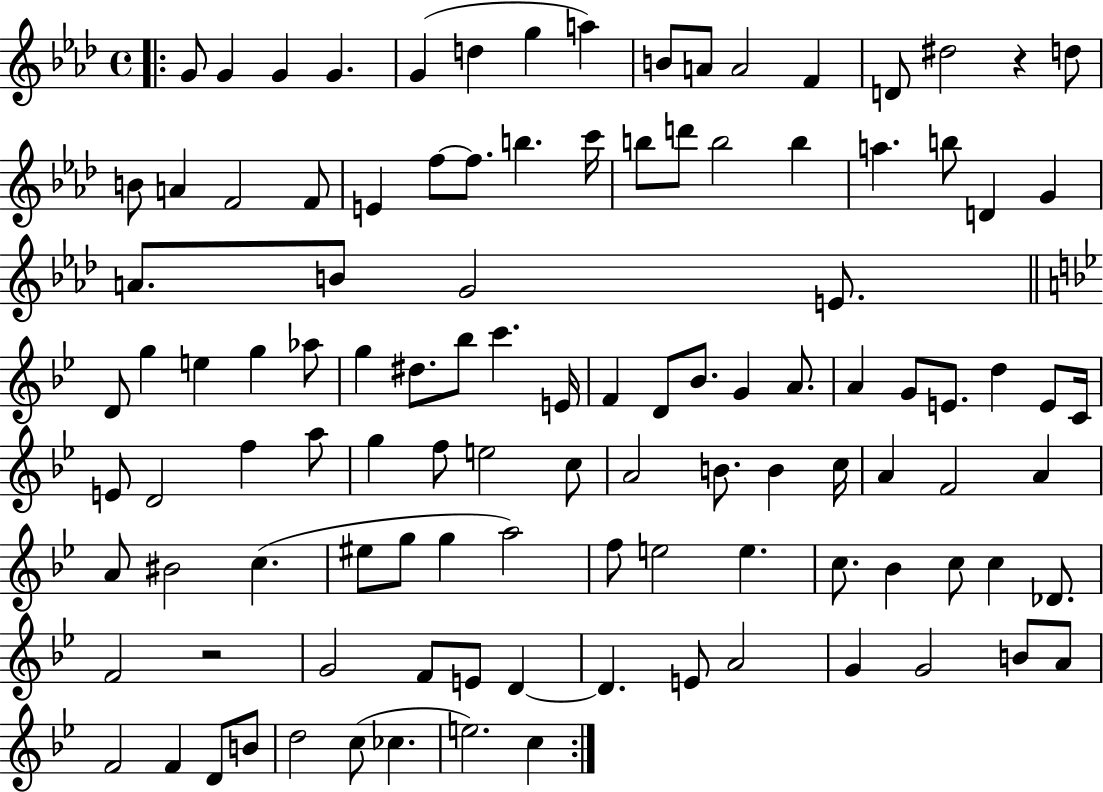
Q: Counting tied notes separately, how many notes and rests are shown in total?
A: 110